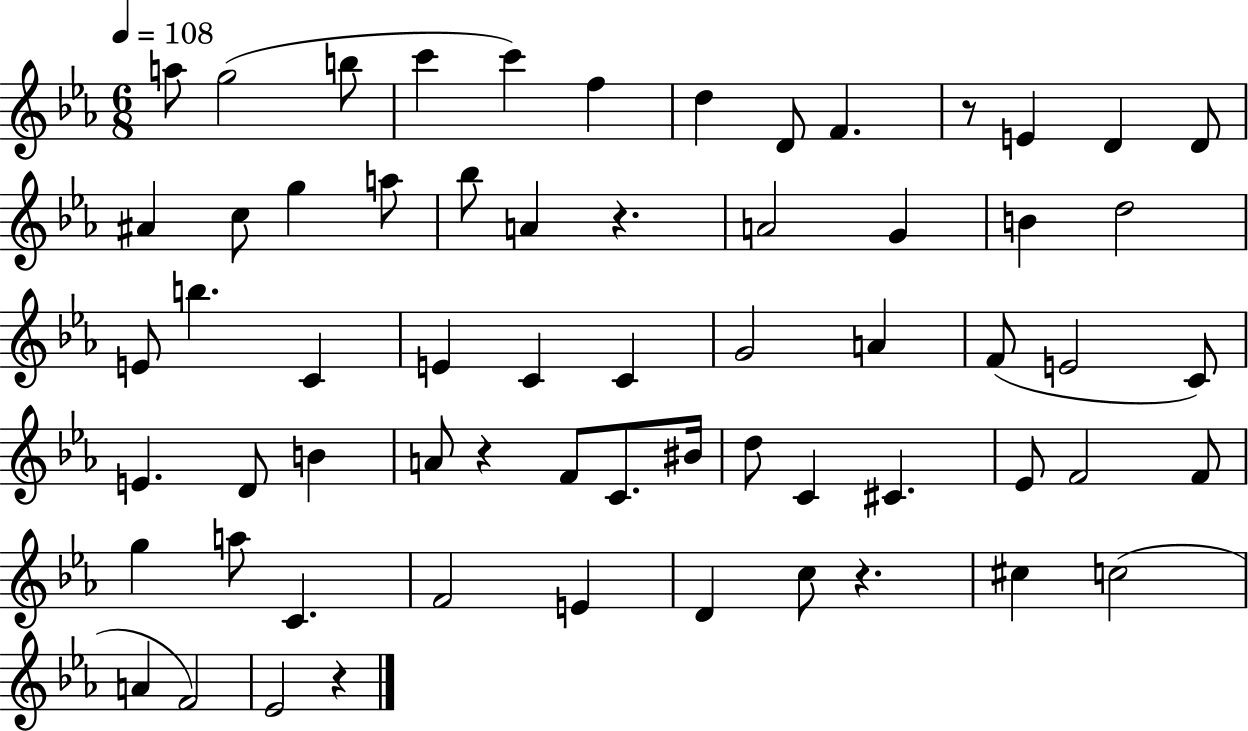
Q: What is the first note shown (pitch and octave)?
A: A5